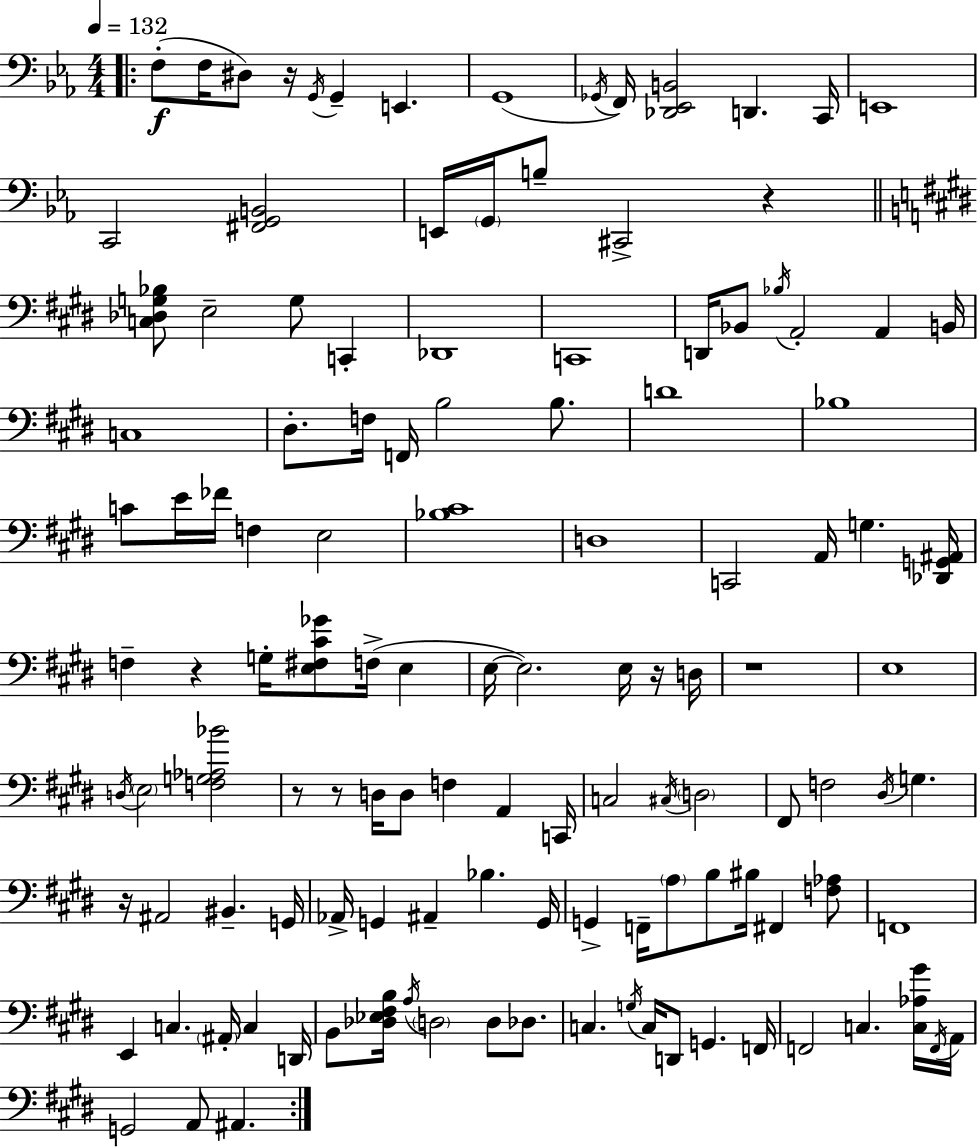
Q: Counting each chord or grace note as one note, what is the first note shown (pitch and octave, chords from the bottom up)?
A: F3